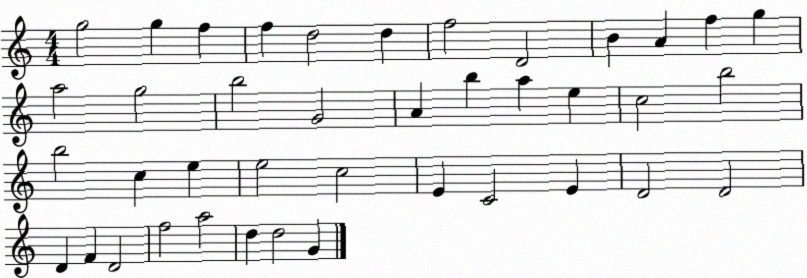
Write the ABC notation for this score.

X:1
T:
M:4/4
L:1/8
K:C
g4 g2 f2 | f2 d4 d2 | f4 D4 | B2 A2 f2 g2 |
a4 g4 | b4 G4 | A2 b2 a2 e2 | c4 b4 |
b4 c2 e2 | e4 c4 | E2 C4 E2 | D4 D4 |
D2 F2 D4 | f4 a4 | d2 d4 G2 |]